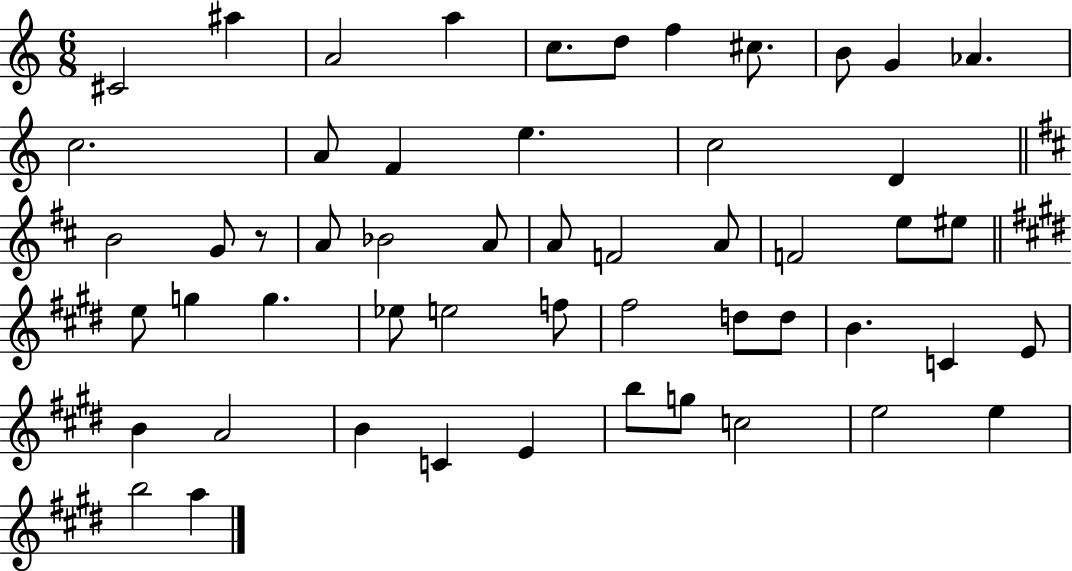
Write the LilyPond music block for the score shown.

{
  \clef treble
  \numericTimeSignature
  \time 6/8
  \key c \major
  cis'2 ais''4 | a'2 a''4 | c''8. d''8 f''4 cis''8. | b'8 g'4 aes'4. | \break c''2. | a'8 f'4 e''4. | c''2 d'4 | \bar "||" \break \key d \major b'2 g'8 r8 | a'8 bes'2 a'8 | a'8 f'2 a'8 | f'2 e''8 eis''8 | \break \bar "||" \break \key e \major e''8 g''4 g''4. | ees''8 e''2 f''8 | fis''2 d''8 d''8 | b'4. c'4 e'8 | \break b'4 a'2 | b'4 c'4 e'4 | b''8 g''8 c''2 | e''2 e''4 | \break b''2 a''4 | \bar "|."
}